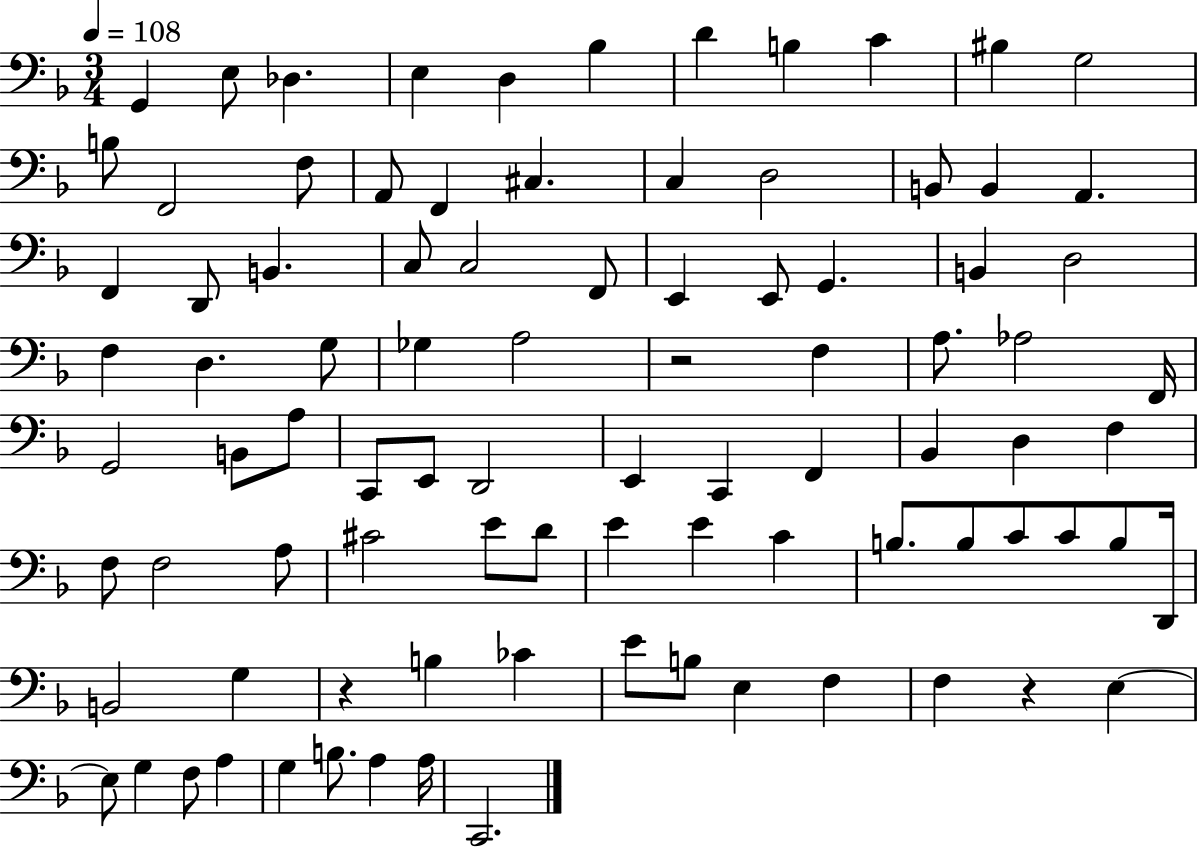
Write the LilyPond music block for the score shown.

{
  \clef bass
  \numericTimeSignature
  \time 3/4
  \key f \major
  \tempo 4 = 108
  g,4 e8 des4. | e4 d4 bes4 | d'4 b4 c'4 | bis4 g2 | \break b8 f,2 f8 | a,8 f,4 cis4. | c4 d2 | b,8 b,4 a,4. | \break f,4 d,8 b,4. | c8 c2 f,8 | e,4 e,8 g,4. | b,4 d2 | \break f4 d4. g8 | ges4 a2 | r2 f4 | a8. aes2 f,16 | \break g,2 b,8 a8 | c,8 e,8 d,2 | e,4 c,4 f,4 | bes,4 d4 f4 | \break f8 f2 a8 | cis'2 e'8 d'8 | e'4 e'4 c'4 | b8. b8 c'8 c'8 b8 d,16 | \break b,2 g4 | r4 b4 ces'4 | e'8 b8 e4 f4 | f4 r4 e4~ | \break e8 g4 f8 a4 | g4 b8. a4 a16 | c,2. | \bar "|."
}